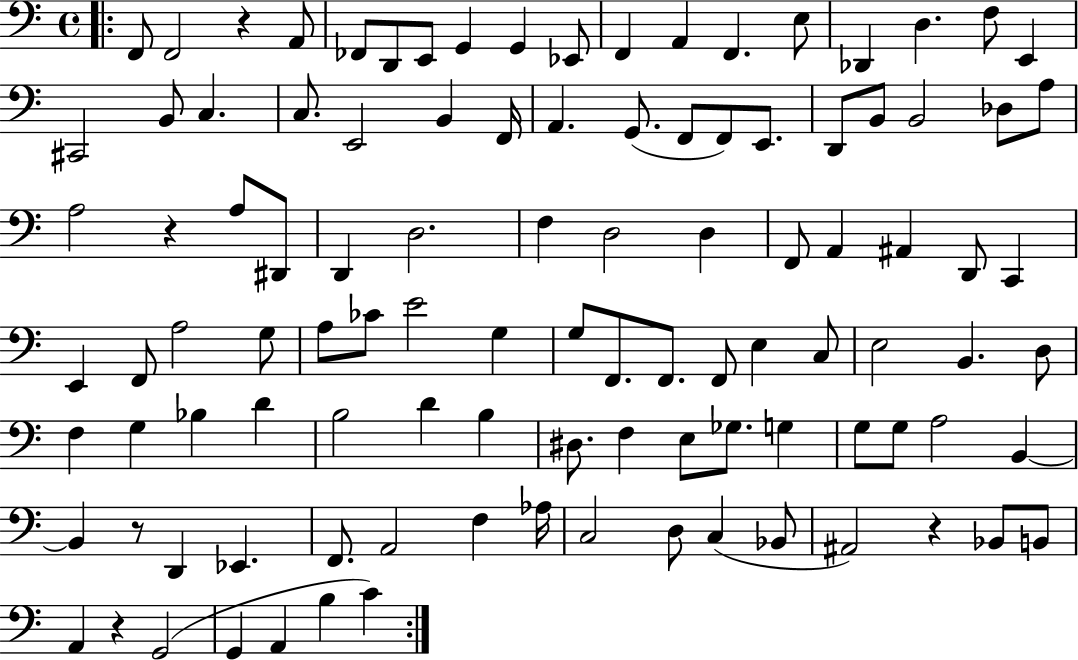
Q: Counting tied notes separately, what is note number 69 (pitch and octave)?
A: B3